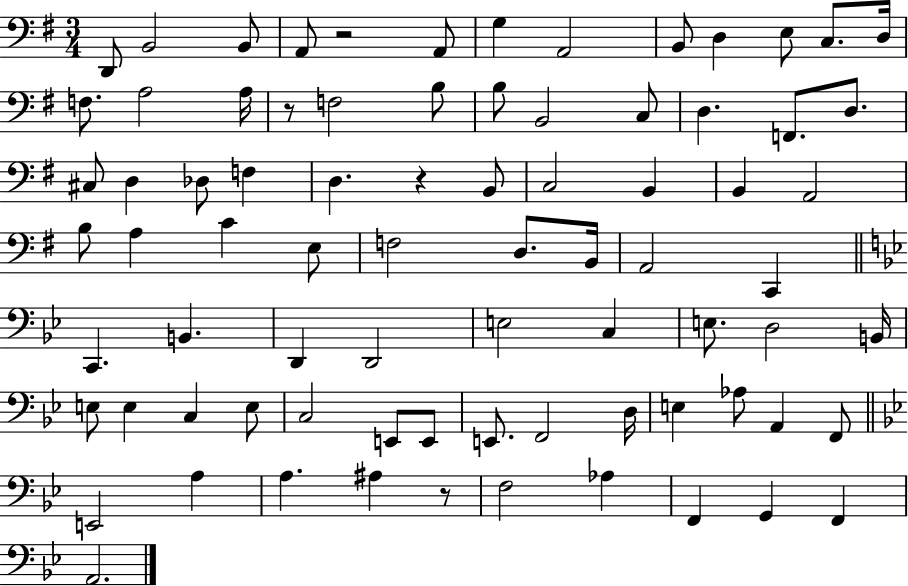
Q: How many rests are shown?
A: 4